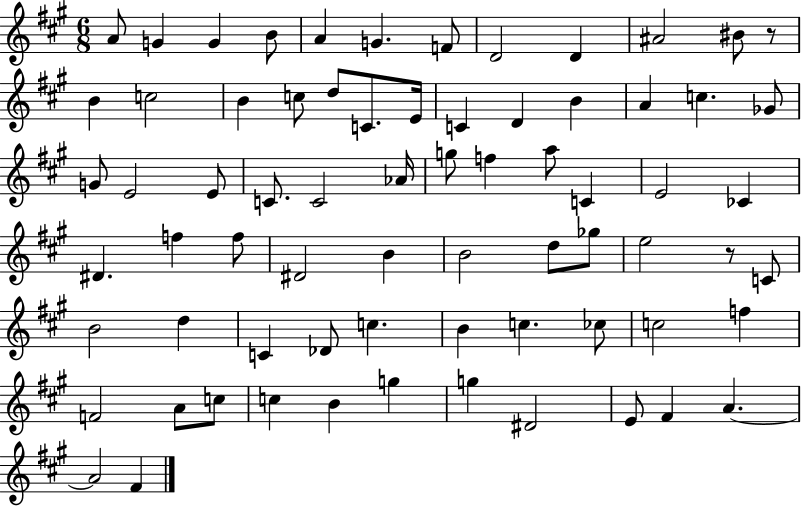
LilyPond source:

{
  \clef treble
  \numericTimeSignature
  \time 6/8
  \key a \major
  a'8 g'4 g'4 b'8 | a'4 g'4. f'8 | d'2 d'4 | ais'2 bis'8 r8 | \break b'4 c''2 | b'4 c''8 d''8 c'8. e'16 | c'4 d'4 b'4 | a'4 c''4. ges'8 | \break g'8 e'2 e'8 | c'8. c'2 aes'16 | g''8 f''4 a''8 c'4 | e'2 ces'4 | \break dis'4. f''4 f''8 | dis'2 b'4 | b'2 d''8 ges''8 | e''2 r8 c'8 | \break b'2 d''4 | c'4 des'8 c''4. | b'4 c''4. ces''8 | c''2 f''4 | \break f'2 a'8 c''8 | c''4 b'4 g''4 | g''4 dis'2 | e'8 fis'4 a'4.~ | \break a'2 fis'4 | \bar "|."
}